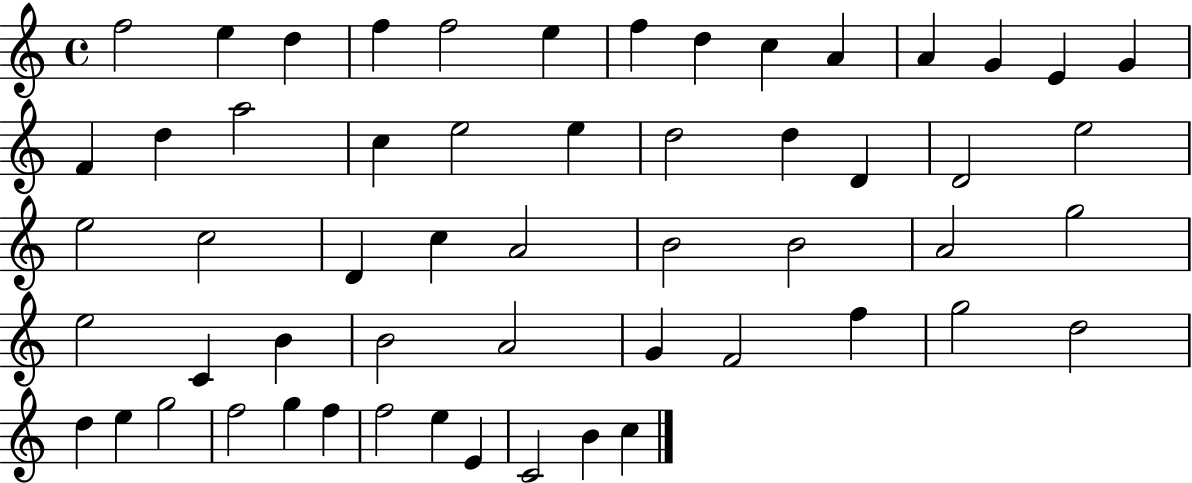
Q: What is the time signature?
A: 4/4